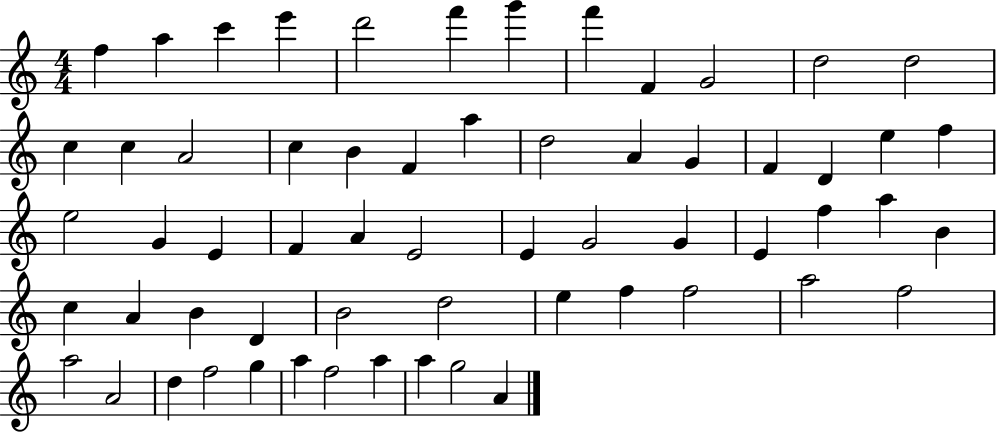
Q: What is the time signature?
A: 4/4